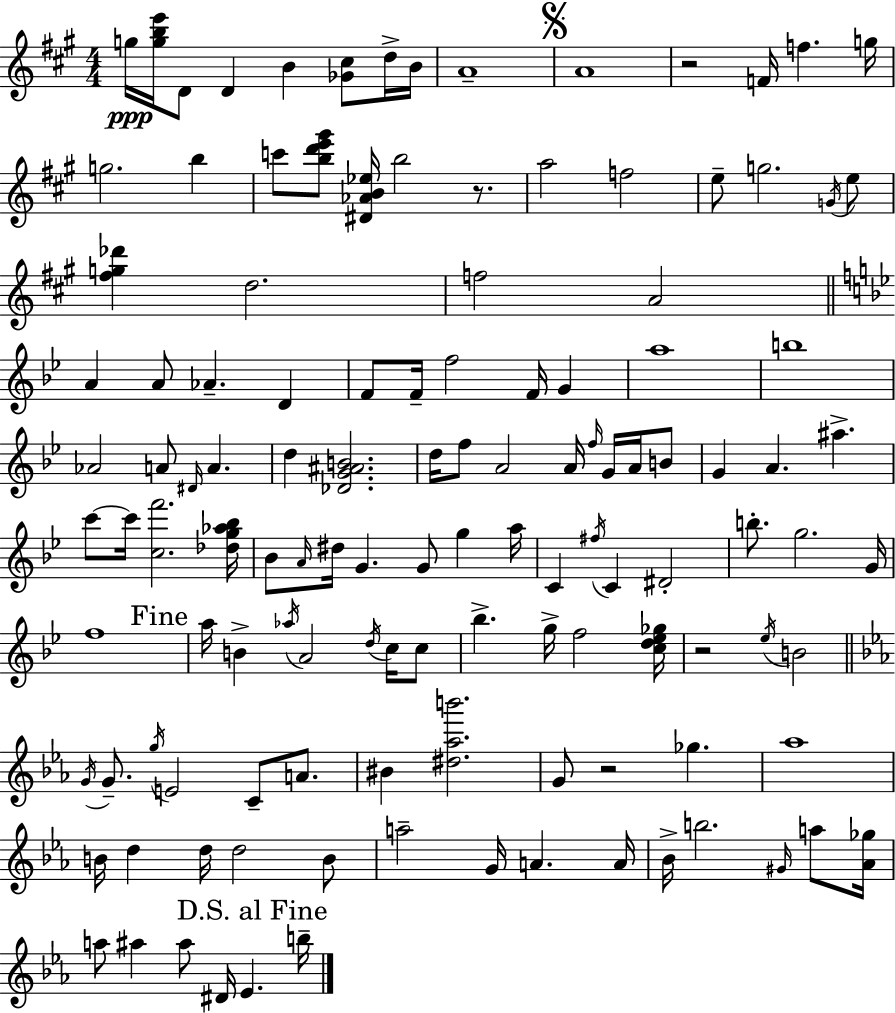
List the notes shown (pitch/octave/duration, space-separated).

G5/s [G5,B5,E6]/s D4/e D4/q B4/q [Gb4,C#5]/e D5/s B4/s A4/w A4/w R/h F4/s F5/q. G5/s G5/h. B5/q C6/e [B5,D6,E6,G#6]/e [D#4,Ab4,B4,Eb5]/s B5/h R/e. A5/h F5/h E5/e G5/h. {G4/s} E5/e [F#5,G5,Db6]/q D5/h. F5/h A4/h A4/q A4/e Ab4/q. D4/q F4/e F4/s F5/h F4/s G4/q A5/w B5/w Ab4/h A4/e {D#4/s} A4/q. D5/q [Db4,G4,A#4,B4]/h. D5/s F5/e A4/h A4/s {F5/s} G4/s A4/s B4/e G4/q A4/q. A#5/q. C6/e C6/s [C5,F6]/h. [Db5,G5,Ab5,Bb5]/s Bb4/e {A4/s} D#5/s G4/q. G4/e G5/q A5/s C4/q {F#5/s} C4/q D#4/h B5/e. G5/h. G4/s F5/w A5/s B4/q {Ab5/s} A4/h {D5/s} C5/s C5/e Bb5/q. G5/s F5/h [C5,D5,Eb5,Gb5]/s R/h {Eb5/s} B4/h {G4/s} G4/e. {G5/s} E4/h C4/e A4/e. B#4/q [D#5,Ab5,B6]/h. G4/e R/h Gb5/q. Ab5/w B4/s D5/q D5/s D5/h B4/e A5/h G4/s A4/q. A4/s Bb4/s B5/h. {G#4/s} A5/e [Ab4,Gb5]/s A5/e A#5/q A#5/e D#4/s Eb4/q. B5/s